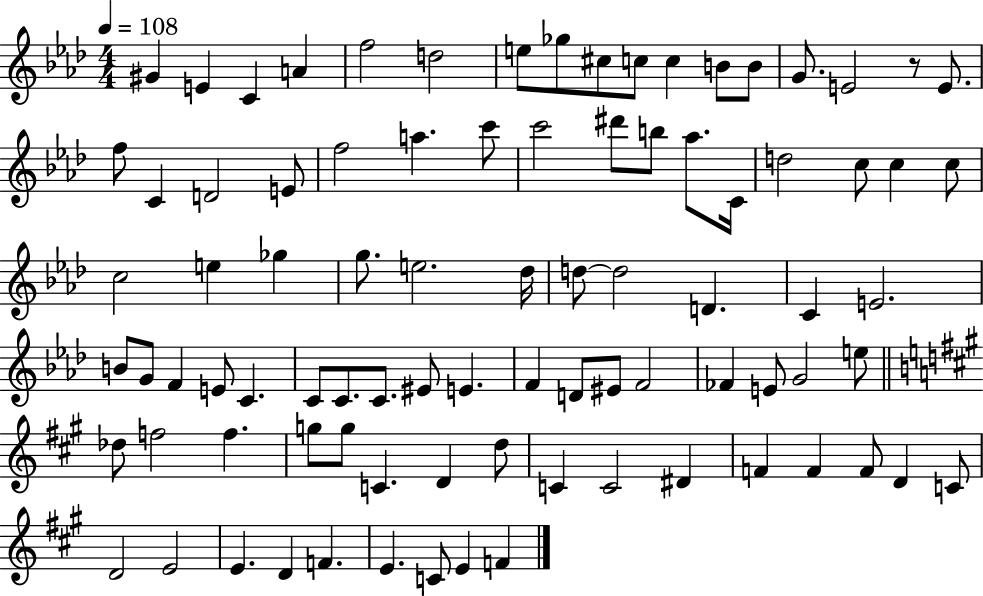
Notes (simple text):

G#4/q E4/q C4/q A4/q F5/h D5/h E5/e Gb5/e C#5/e C5/e C5/q B4/e B4/e G4/e. E4/h R/e E4/e. F5/e C4/q D4/h E4/e F5/h A5/q. C6/e C6/h D#6/e B5/e Ab5/e. C4/s D5/h C5/e C5/q C5/e C5/h E5/q Gb5/q G5/e. E5/h. Db5/s D5/e D5/h D4/q. C4/q E4/h. B4/e G4/e F4/q E4/e C4/q. C4/e C4/e. C4/e. E#4/e E4/q. F4/q D4/e E#4/e F4/h Fb4/q E4/e G4/h E5/e Db5/e F5/h F5/q. G5/e G5/e C4/q. D4/q D5/e C4/q C4/h D#4/q F4/q F4/q F4/e D4/q C4/e D4/h E4/h E4/q. D4/q F4/q. E4/q. C4/e E4/q F4/q